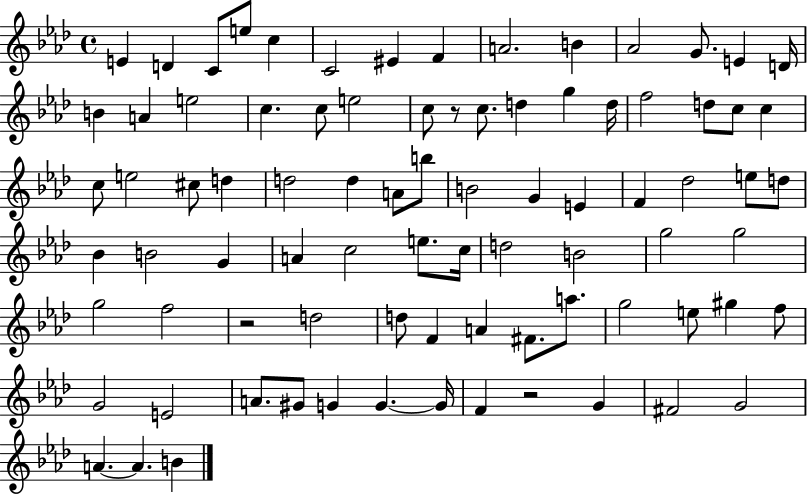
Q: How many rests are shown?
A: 3